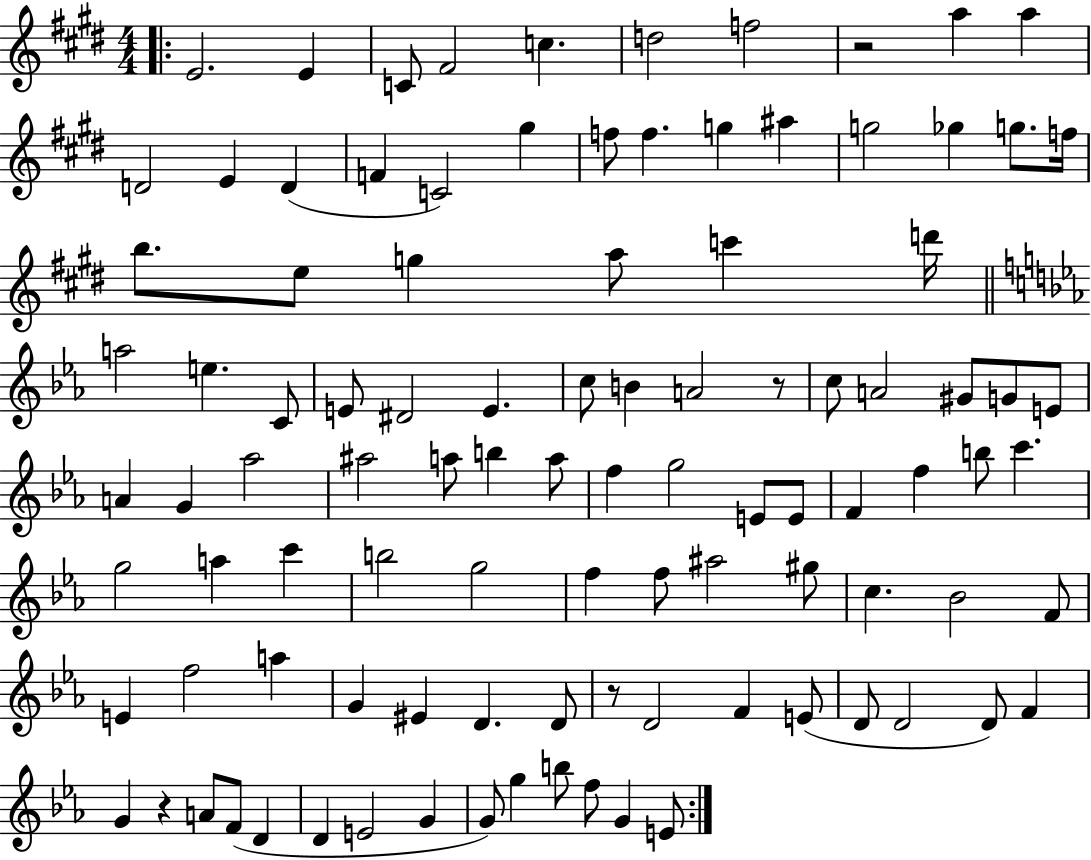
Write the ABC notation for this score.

X:1
T:
M:4/4
L:1/8
K:E
|: E6 E2 | =C F4 =c3 | =d4 =f4 | z4 a2 a2 |
=D4 E2 (=D2 | =F2 =C4) g2 | =f =f3 =g2 ^a2 | =g4 _g2 =g3/2 =f/2 |
b3/2 e =g2 a =c'2 =d'/2 ||
K:Eb
=a4 =e3 C | =E ^D4 =E3 | c =B2 =A4 z | c =A4 ^G =G =E |
=A2 G2 _a4 | ^a4 =a =b2 =a | f2 g4 =E =E | F2 f2 =b c'3 |
g4 =a2 c'2 | =b4 g4 | f2 f ^a4 ^g | c3 B4 F |
=E2 f4 =a2 | G2 ^E2 D3 D | z D4 F2 (=E | D D4 D) F2 |
G2 z2 =A (F D2 | D2 =E4 G2 | G) g2 =b f G2 =E :|